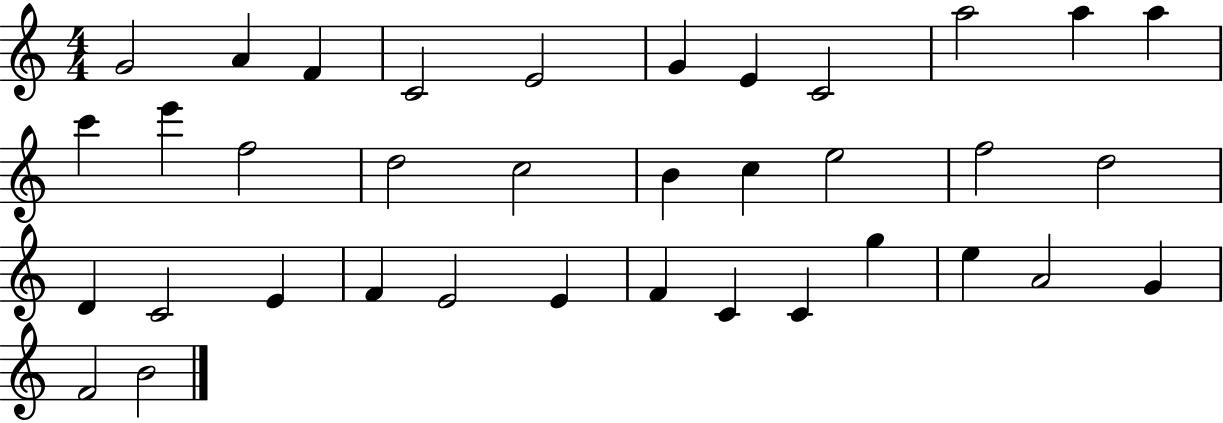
X:1
T:
M:4/4
L:1/8
K:C
G4 A2 F2 | C4 E4 | G2 E2 C4 | a4 a2 a2 |
c'2 e'2 f4 | d4 c4 | B2 c2 e4 | f4 d4 |
D2 C4 E2 | F2 E4 E2 | F2 C2 C2 g2 | e2 A4 G2 |
F4 B4 |]